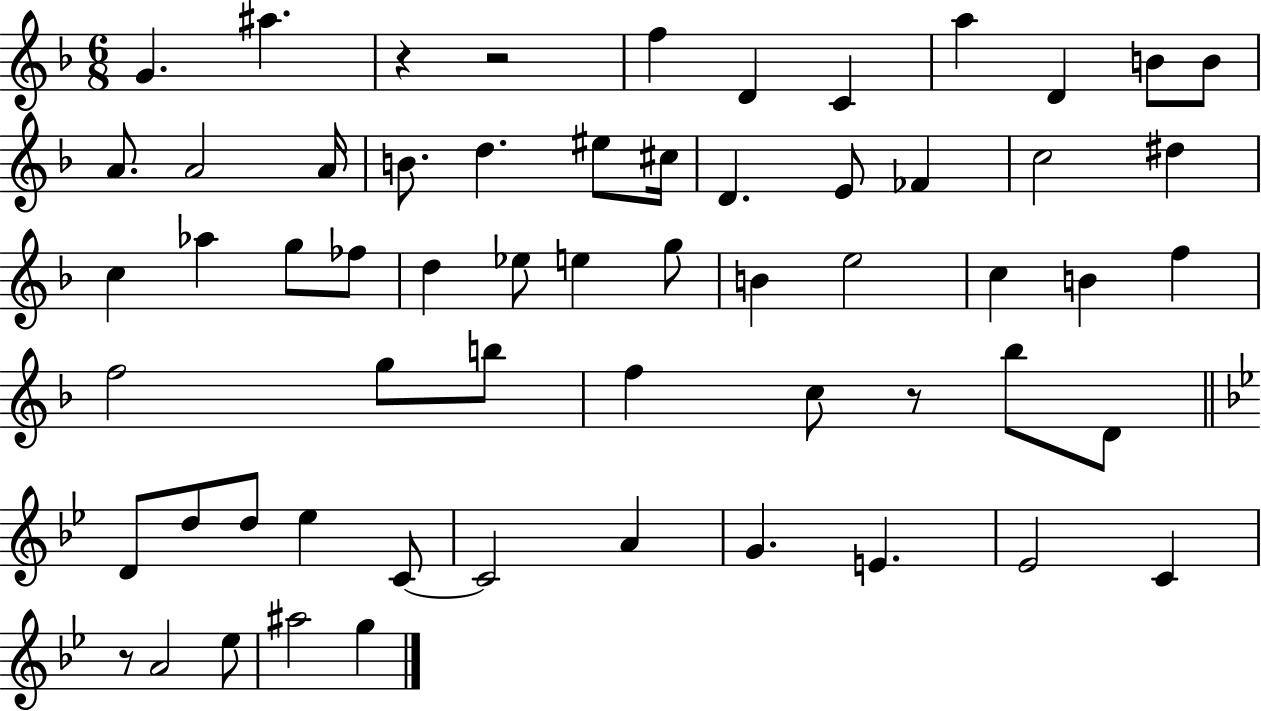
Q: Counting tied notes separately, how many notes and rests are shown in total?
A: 60